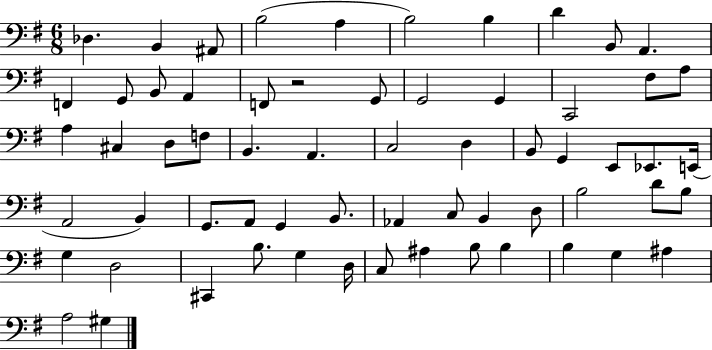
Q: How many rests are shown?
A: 1